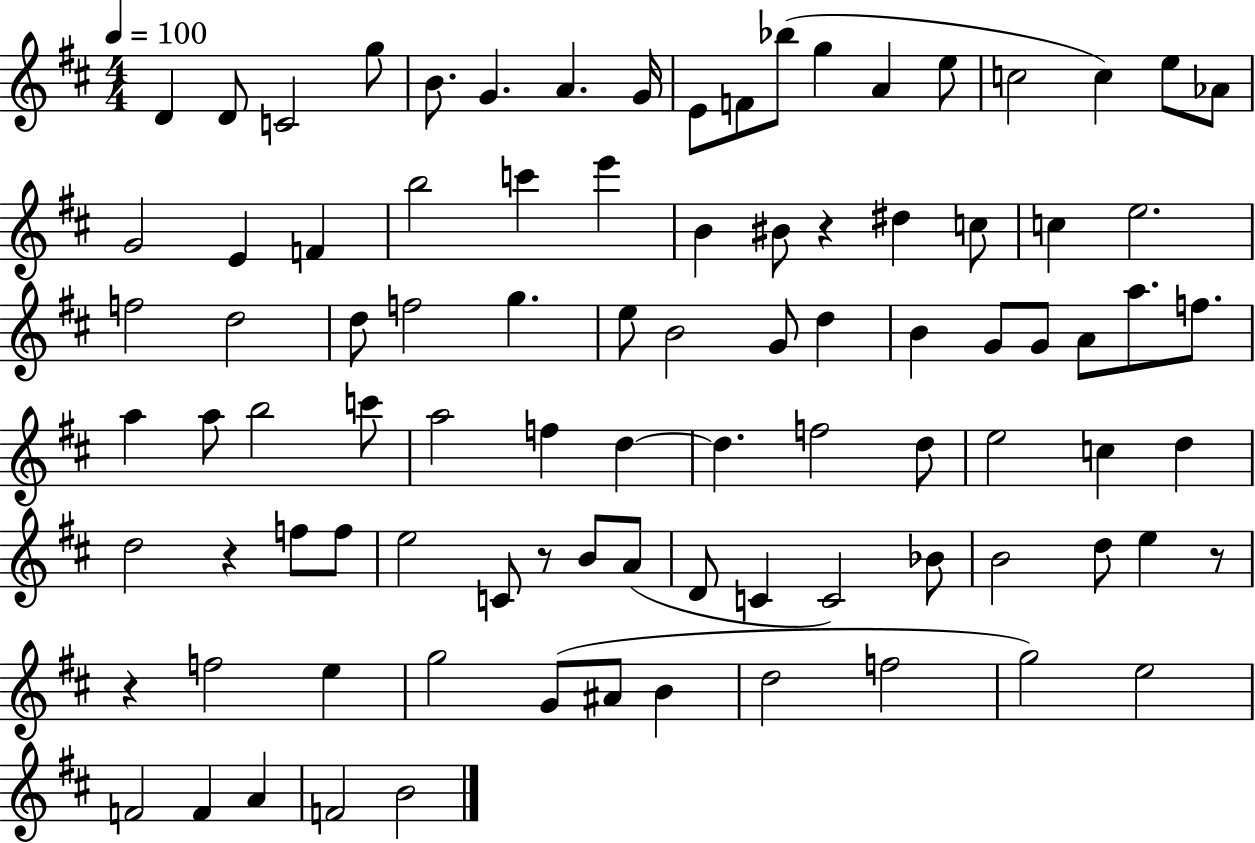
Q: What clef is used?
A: treble